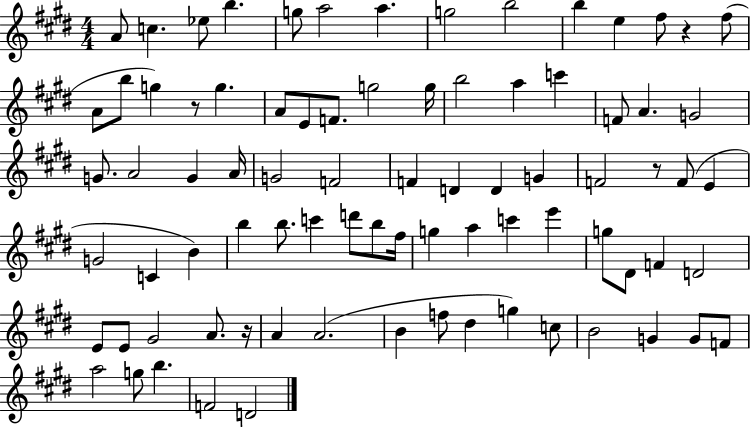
A4/e C5/q. Eb5/e B5/q. G5/e A5/h A5/q. G5/h B5/h B5/q E5/q F#5/e R/q F#5/e A4/e B5/e G5/q R/e G5/q. A4/e E4/e F4/e. G5/h G5/s B5/h A5/q C6/q F4/e A4/q. G4/h G4/e. A4/h G4/q A4/s G4/h F4/h F4/q D4/q D4/q G4/q F4/h R/e F4/e E4/q G4/h C4/q B4/q B5/q B5/e. C6/q D6/e B5/e F#5/s G5/q A5/q C6/q E6/q G5/e D#4/e F4/q D4/h E4/e E4/e G#4/h A4/e. R/s A4/q A4/h. B4/q F5/e D#5/q G5/q C5/e B4/h G4/q G4/e F4/e A5/h G5/e B5/q. F4/h D4/h